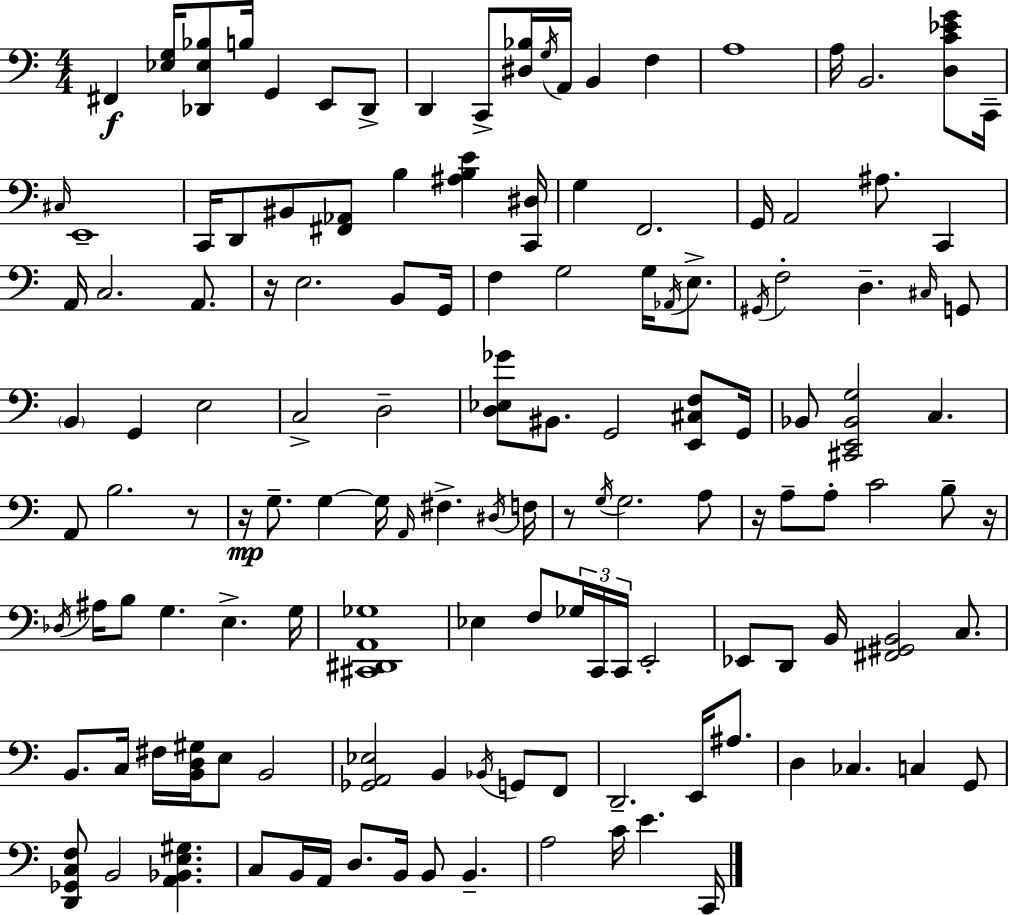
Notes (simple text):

F#2/q [Eb3,G3]/s [Db2,Eb3,Bb3]/e B3/s G2/q E2/e Db2/e D2/q C2/e [D#3,Bb3]/s {G3/s} A2/s B2/q F3/q A3/w A3/s B2/h. [D3,C4,Eb4,G4]/e C2/s {C#3/s} E2/w C2/s D2/e B#2/e [F#2,Ab2]/e B3/q [A#3,B3,E4]/q [C2,D#3]/s G3/q F2/h. G2/s A2/h A#3/e. C2/q A2/s C3/h. A2/e. R/s E3/h. B2/e G2/s F3/q G3/h G3/s {Ab2/s} E3/e. {G#2/s} F3/h D3/q. {C#3/s} G2/e B2/q G2/q E3/h C3/h D3/h [D3,Eb3,Gb4]/e B#2/e. G2/h [E2,C#3,F3]/e G2/s Bb2/e [C#2,E2,Bb2,G3]/h C3/q. A2/e B3/h. R/e R/s G3/e. G3/q G3/s {A2/s} F#3/q. {D#3/s} F3/s R/e {G3/s} G3/h. A3/e R/s A3/e A3/e C4/h B3/e R/s {Db3/s} A#3/s B3/e G3/q. E3/q. G3/s [C#2,D#2,A2,Gb3]/w Eb3/q F3/e 3(Gb3/s C2/s C2/s) E2/h Eb2/e D2/e B2/s [F#2,G#2,B2]/h C3/e. B2/e. C3/s F#3/s [B2,D3,G#3]/s E3/e B2/h [Gb2,A2,Eb3]/h B2/q {Bb2/s} G2/e F2/e D2/h. E2/s A#3/e. D3/q Cb3/q. C3/q G2/e [D2,Gb2,C3,F3]/e B2/h [A2,Bb2,E3,G#3]/q. C3/e B2/s A2/s D3/e. B2/s B2/e B2/q. A3/h C4/s E4/q. C2/s